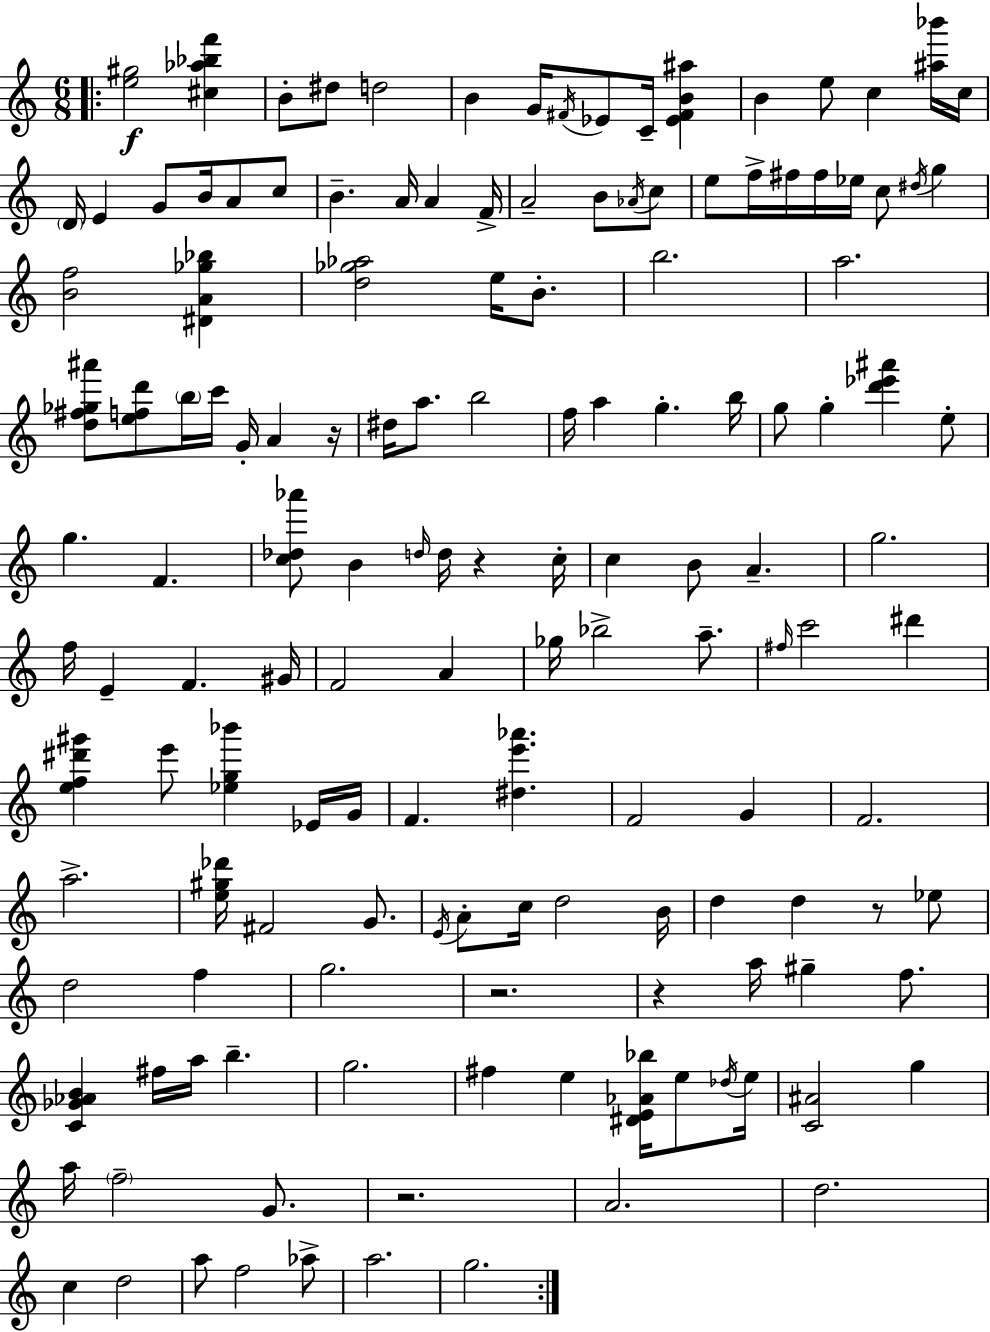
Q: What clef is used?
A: treble